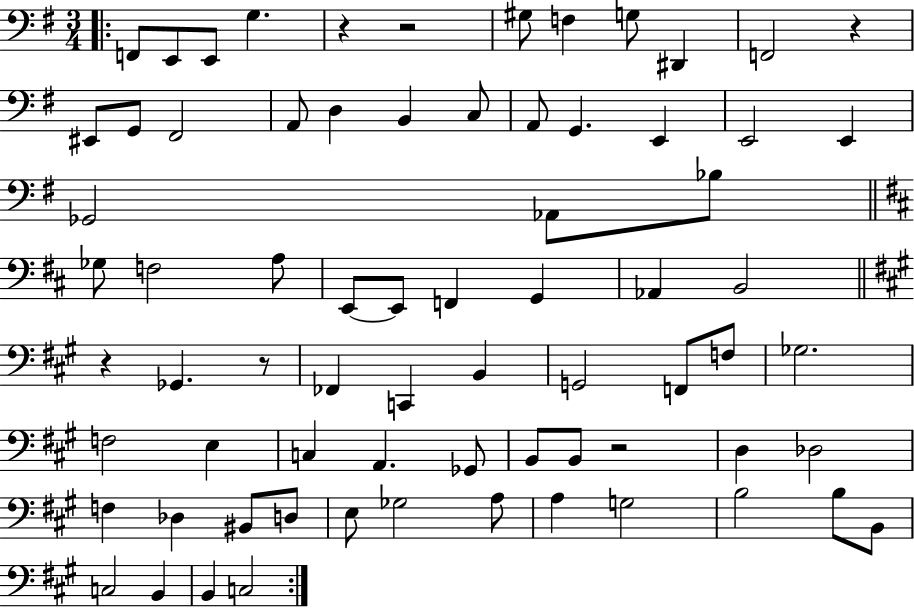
{
  \clef bass
  \numericTimeSignature
  \time 3/4
  \key g \major
  \repeat volta 2 { \bar ".|:" f,8 e,8 e,8 g4. | r4 r2 | gis8 f4 g8 dis,4 | f,2 r4 | \break eis,8 g,8 fis,2 | a,8 d4 b,4 c8 | a,8 g,4. e,4 | e,2 e,4 | \break ges,2 aes,8 bes8 | \bar "||" \break \key d \major ges8 f2 a8 | e,8~ e,8 f,4 g,4 | aes,4 b,2 | \bar "||" \break \key a \major r4 ges,4. r8 | fes,4 c,4 b,4 | g,2 f,8 f8 | ges2. | \break f2 e4 | c4 a,4. ges,8 | b,8 b,8 r2 | d4 des2 | \break f4 des4 bis,8 d8 | e8 ges2 a8 | a4 g2 | b2 b8 b,8 | \break c2 b,4 | b,4 c2 | }
}